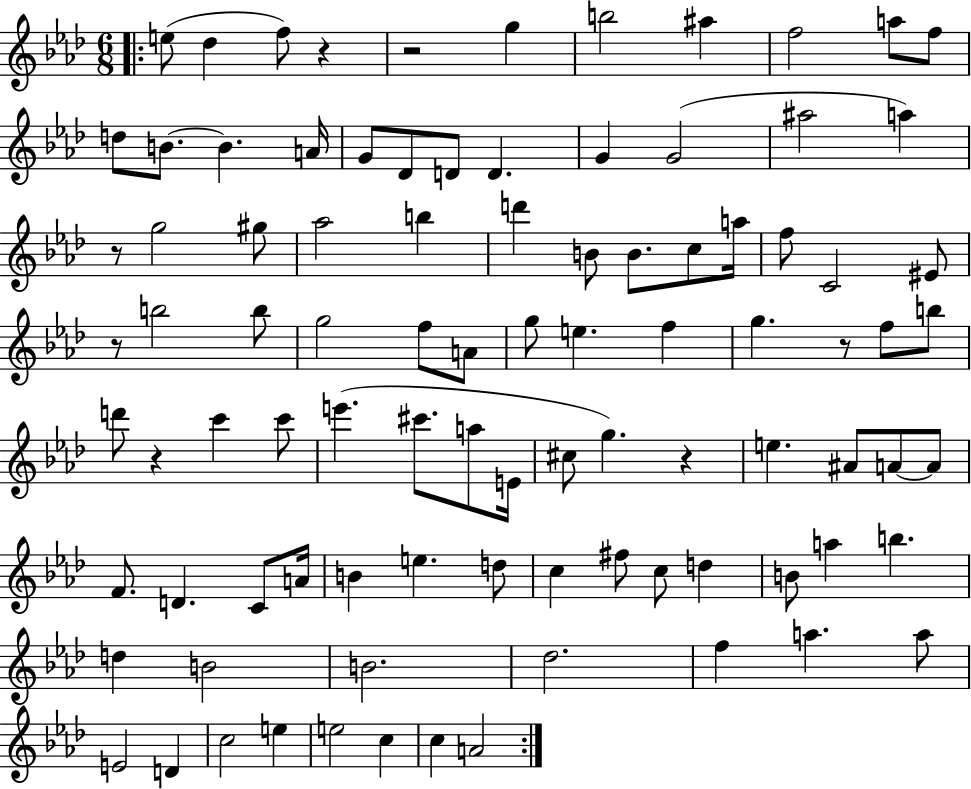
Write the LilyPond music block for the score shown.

{
  \clef treble
  \numericTimeSignature
  \time 6/8
  \key aes \major
  \repeat volta 2 { \bar ".|:" e''8( des''4 f''8) r4 | r2 g''4 | b''2 ais''4 | f''2 a''8 f''8 | \break d''8 b'8.~ b'4. a'16 | g'8 des'8 d'8 d'4. | g'4 g'2( | ais''2 a''4) | \break r8 g''2 gis''8 | aes''2 b''4 | d'''4 b'8 b'8. c''8 a''16 | f''8 c'2 eis'8 | \break r8 b''2 b''8 | g''2 f''8 a'8 | g''8 e''4. f''4 | g''4. r8 f''8 b''8 | \break d'''8 r4 c'''4 c'''8 | e'''4.( cis'''8. a''8 e'16 | cis''8 g''4.) r4 | e''4. ais'8 a'8~ a'8 | \break f'8. d'4. c'8 a'16 | b'4 e''4. d''8 | c''4 fis''8 c''8 d''4 | b'8 a''4 b''4. | \break d''4 b'2 | b'2. | des''2. | f''4 a''4. a''8 | \break e'2 d'4 | c''2 e''4 | e''2 c''4 | c''4 a'2 | \break }
}